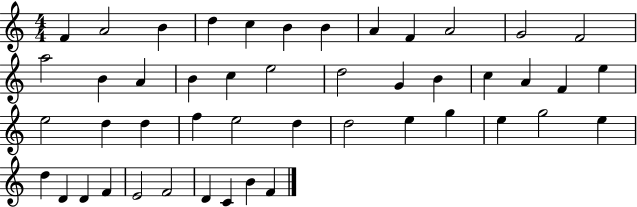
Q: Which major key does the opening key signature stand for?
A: C major